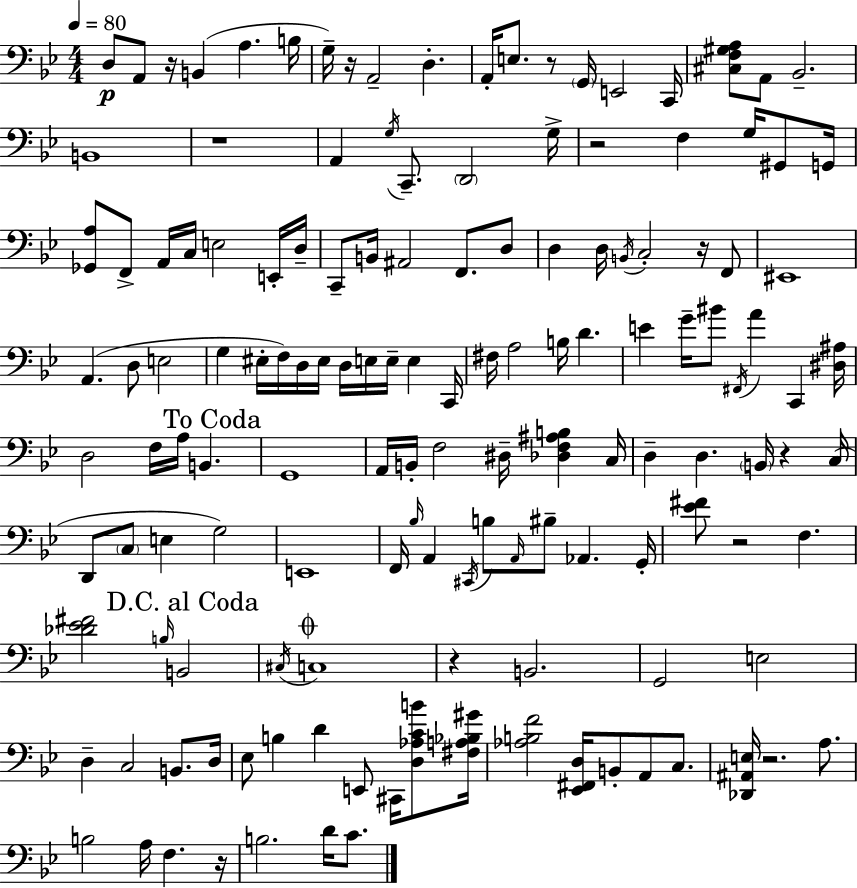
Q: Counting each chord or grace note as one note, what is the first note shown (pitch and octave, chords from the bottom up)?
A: D3